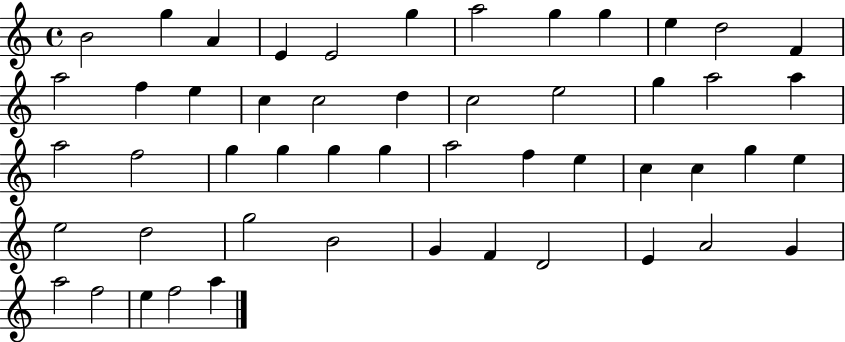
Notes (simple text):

B4/h G5/q A4/q E4/q E4/h G5/q A5/h G5/q G5/q E5/q D5/h F4/q A5/h F5/q E5/q C5/q C5/h D5/q C5/h E5/h G5/q A5/h A5/q A5/h F5/h G5/q G5/q G5/q G5/q A5/h F5/q E5/q C5/q C5/q G5/q E5/q E5/h D5/h G5/h B4/h G4/q F4/q D4/h E4/q A4/h G4/q A5/h F5/h E5/q F5/h A5/q